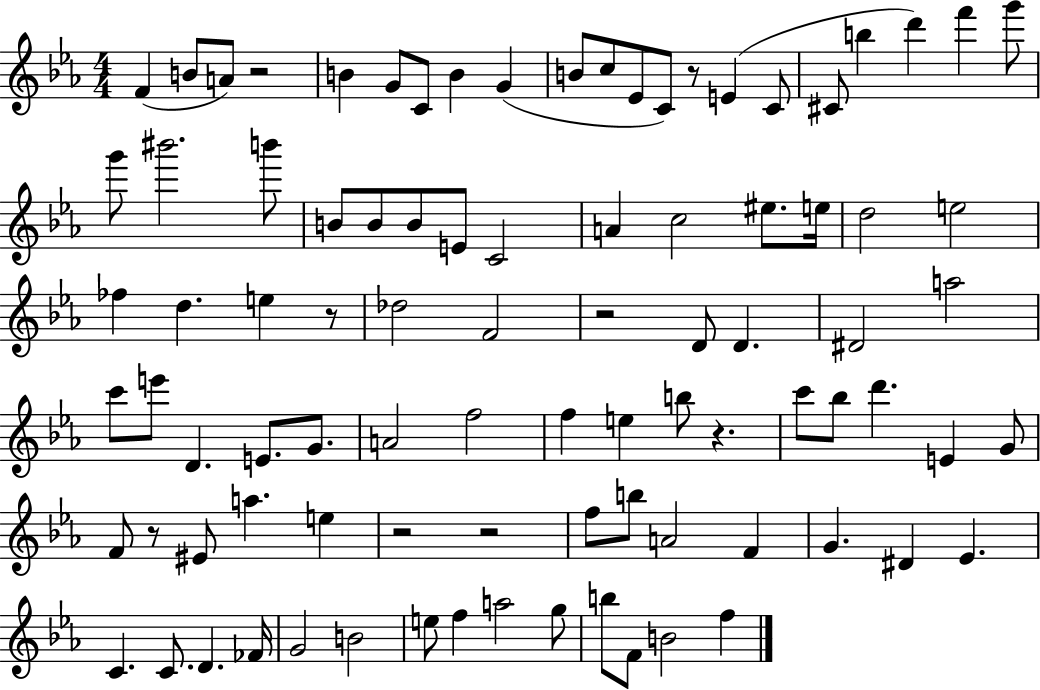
F4/q B4/e A4/e R/h B4/q G4/e C4/e B4/q G4/q B4/e C5/e Eb4/e C4/e R/e E4/q C4/e C#4/e B5/q D6/q F6/q G6/e G6/e B#6/h. B6/e B4/e B4/e B4/e E4/e C4/h A4/q C5/h E#5/e. E5/s D5/h E5/h Fb5/q D5/q. E5/q R/e Db5/h F4/h R/h D4/e D4/q. D#4/h A5/h C6/e E6/e D4/q. E4/e. G4/e. A4/h F5/h F5/q E5/q B5/e R/q. C6/e Bb5/e D6/q. E4/q G4/e F4/e R/e E#4/e A5/q. E5/q R/h R/h F5/e B5/e A4/h F4/q G4/q. D#4/q Eb4/q. C4/q. C4/e. D4/q. Fb4/s G4/h B4/h E5/e F5/q A5/h G5/e B5/e F4/e B4/h F5/q